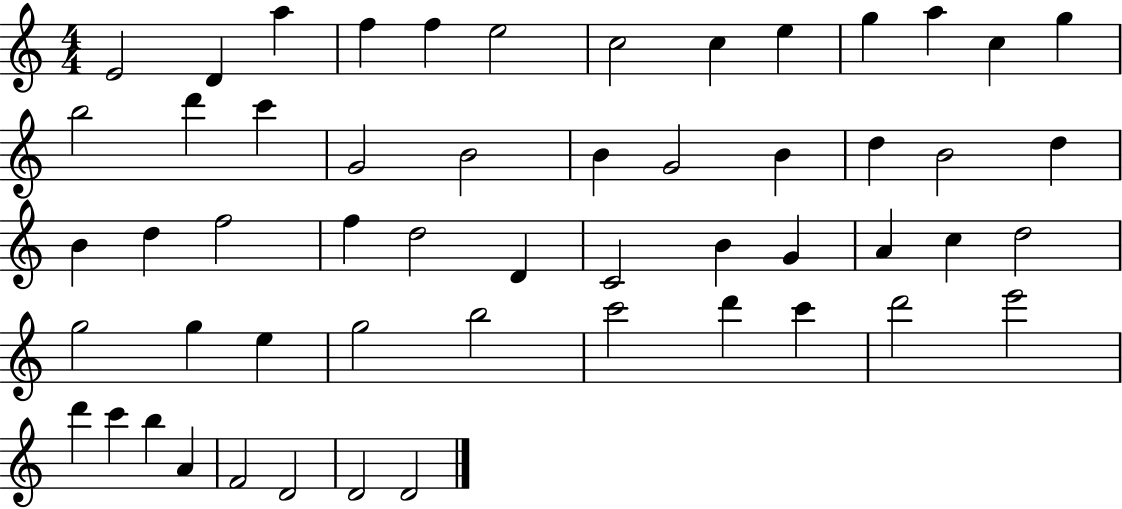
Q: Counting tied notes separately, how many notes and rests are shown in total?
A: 54